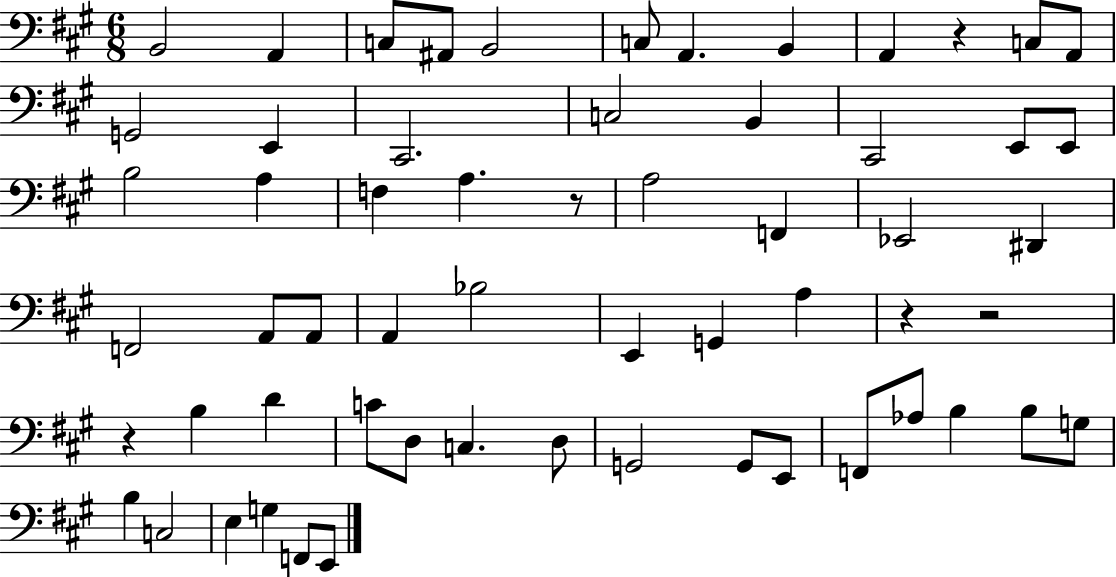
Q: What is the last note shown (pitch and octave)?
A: E2